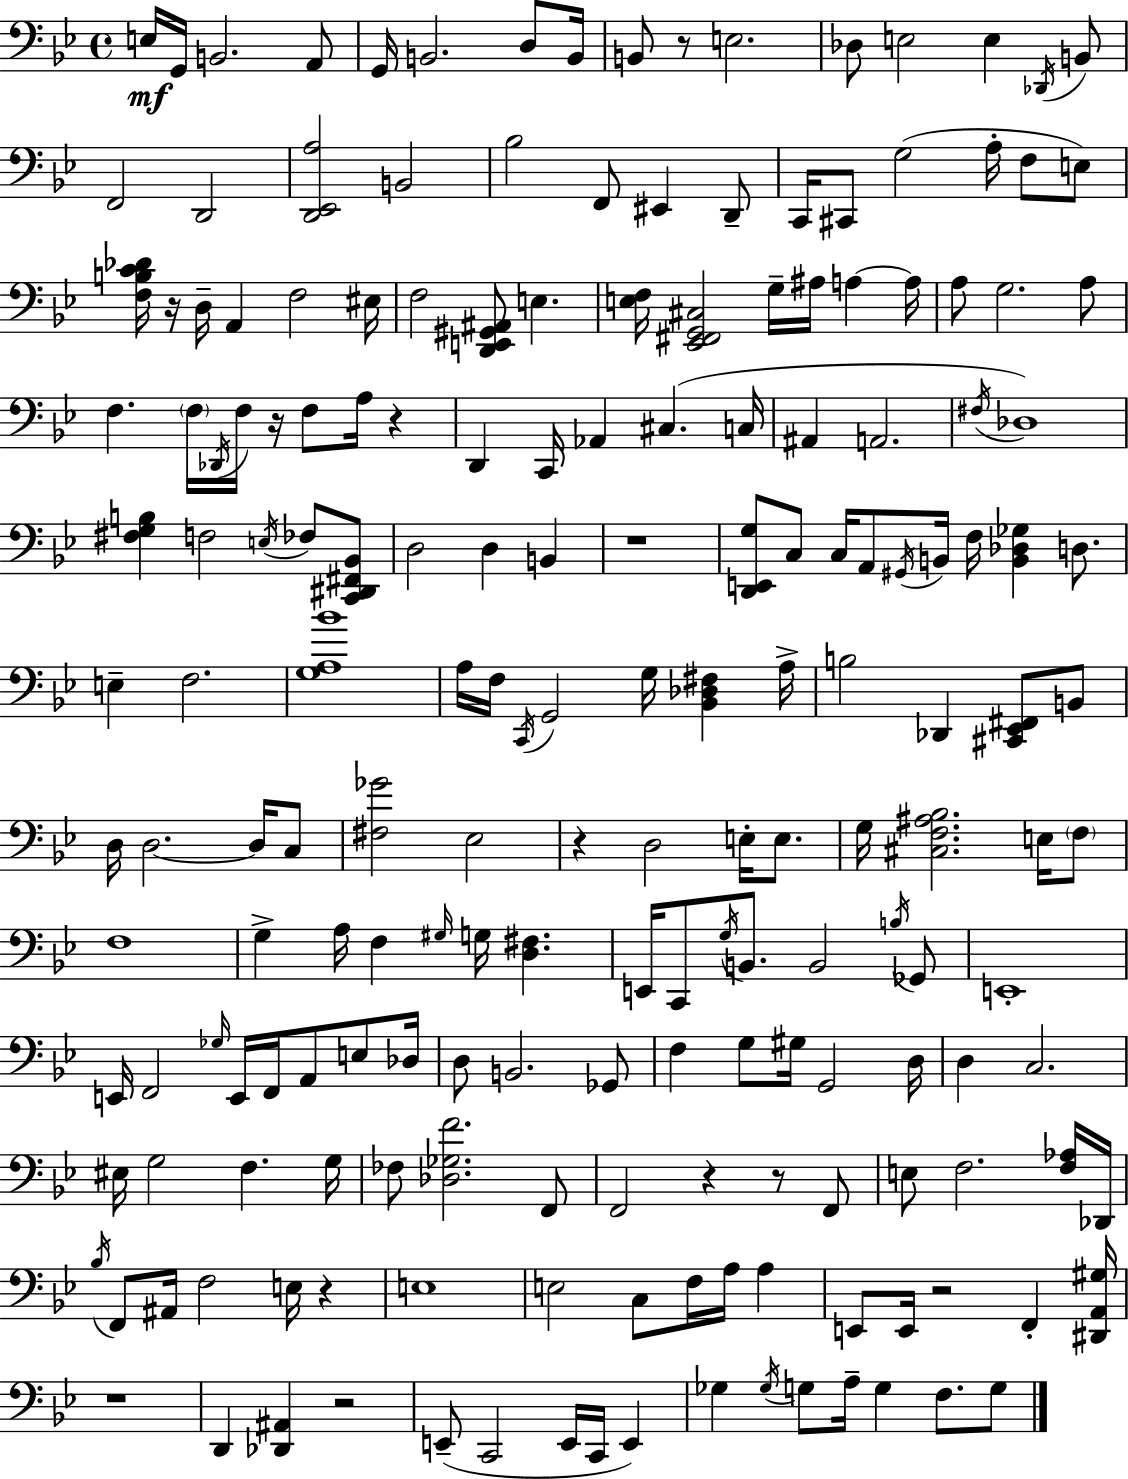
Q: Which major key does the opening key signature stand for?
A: Bb major